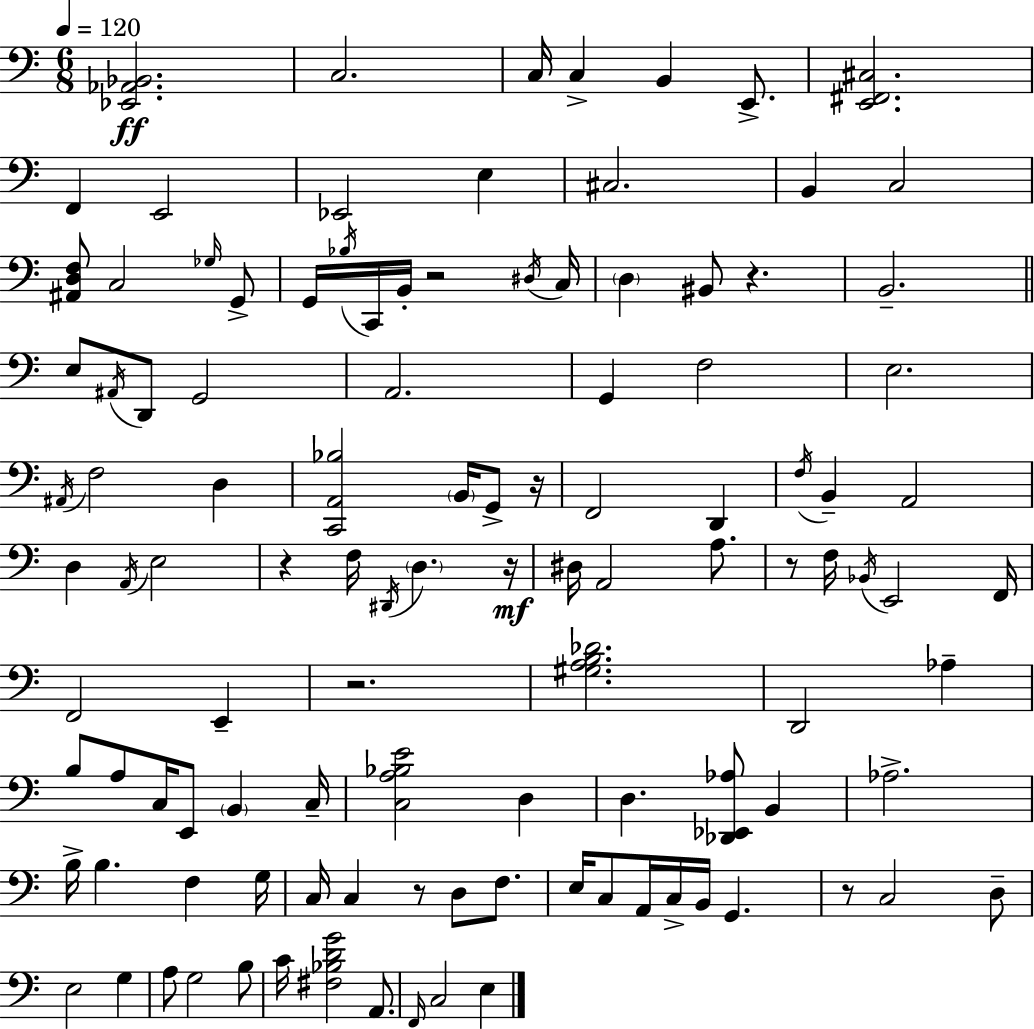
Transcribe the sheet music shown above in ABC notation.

X:1
T:
M:6/8
L:1/8
Q:1/4=120
K:C clef=bass
!ff![_E,,_A,,_B,,]6 | C,6 | C,/2 !accent!C,2 B,,2 !accent!E,,3/2 | [E,,^F,,^C,]6 |
F,,2 E,,4 | _E,,4 =E,2 | ^C,6 | B,,2 C,4 |
[^A,,D,F,] C,4 {_G,/2} !accent!=G,, | G,,/2 {/_B,/2} C,,/2 .=B,,/2 z4 {/^D,/2} C,/2 | D,2 ^B,, z3 | !tenuto!B,,6 ||
K:C clef=bass
E, {/^A,,/2} D,, G,,4 | A,,6 | G,,2 F,4 | E,6 |
{/^A,,/2} F,4 D,2 | [C,,A,,_B,]4 =B,,/2 !accent!G,, z/2 | F,,4 D,,2 | {/F,/2} !tenuto!B,,2 A,,4 |
D,2 {/A,,/2} E,4 | z2 F,/2 {/^D,,/2} =D,3 !mf!z/2 | ^D,/2 A,,4 A,3/2 | z F,/2 {/_B,,/2} E,,4 F,,/2 |
F,,4 !tenuto!E,,2 | z6 | [^G,A,B,_D]6 | D,,4 !tenuto!_A,2 |
B, A, C,/2 E,, B,,2 !tenuto!C,/2 | [C,A,_B,E]4 D,2 | D,3 [_D,,_E,,_A,] B,,2 | !accent!_A,6 |
!accent!B,/2 B,3 F,2 G,/2 | C,/2 C,2 z D, F,3/2 | E,/2 C, A,,/2 !accent!C,/2 B,,/2 G,,3 | z C,4 !tenuto!D, |
E,4 G,2 | A, G,4 B, | C/2 [^F,_B,DG]4 A,,3/2 | {F,,/2} C,4 E,2 |]